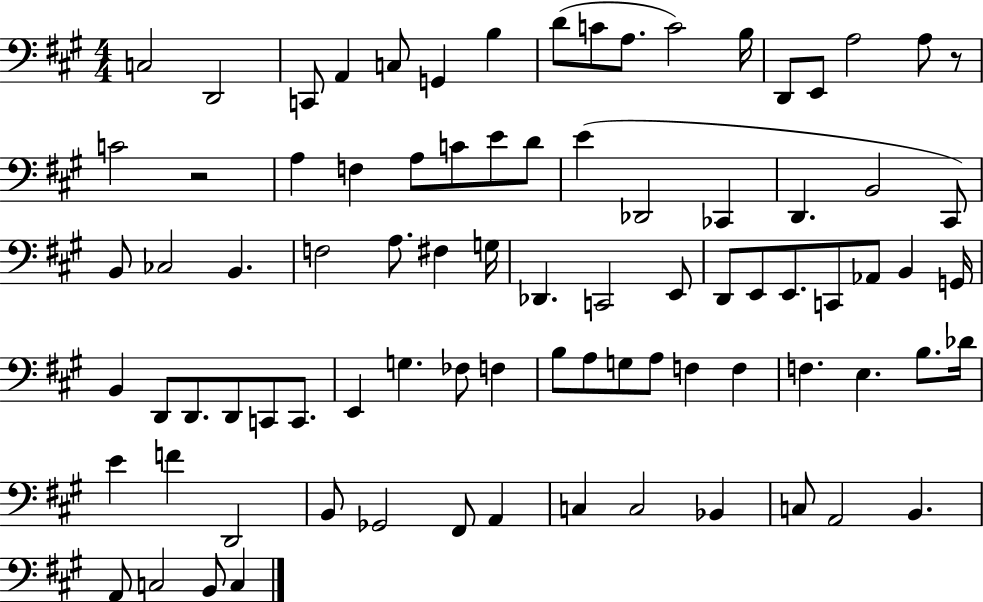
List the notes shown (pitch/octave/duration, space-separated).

C3/h D2/h C2/e A2/q C3/e G2/q B3/q D4/e C4/e A3/e. C4/h B3/s D2/e E2/e A3/h A3/e R/e C4/h R/h A3/q F3/q A3/e C4/e E4/e D4/e E4/q Db2/h Cb2/q D2/q. B2/h C#2/e B2/e Cb3/h B2/q. F3/h A3/e. F#3/q G3/s Db2/q. C2/h E2/e D2/e E2/e E2/e. C2/e Ab2/e B2/q G2/s B2/q D2/e D2/e. D2/e C2/e C2/e. E2/q G3/q. Fb3/e F3/q B3/e A3/e G3/e A3/e F3/q F3/q F3/q. E3/q. B3/e. Db4/s E4/q F4/q D2/h B2/e Gb2/h F#2/e A2/q C3/q C3/h Bb2/q C3/e A2/h B2/q. A2/e C3/h B2/e C3/q